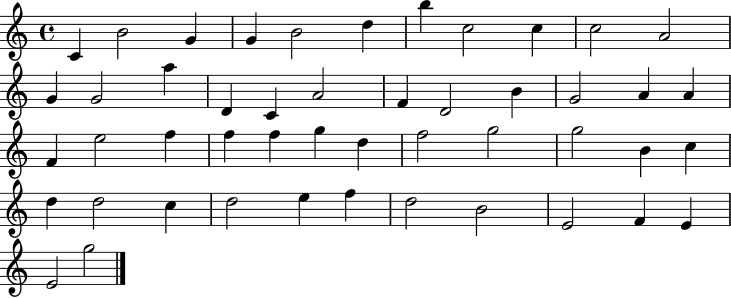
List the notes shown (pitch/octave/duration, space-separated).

C4/q B4/h G4/q G4/q B4/h D5/q B5/q C5/h C5/q C5/h A4/h G4/q G4/h A5/q D4/q C4/q A4/h F4/q D4/h B4/q G4/h A4/q A4/q F4/q E5/h F5/q F5/q F5/q G5/q D5/q F5/h G5/h G5/h B4/q C5/q D5/q D5/h C5/q D5/h E5/q F5/q D5/h B4/h E4/h F4/q E4/q E4/h G5/h